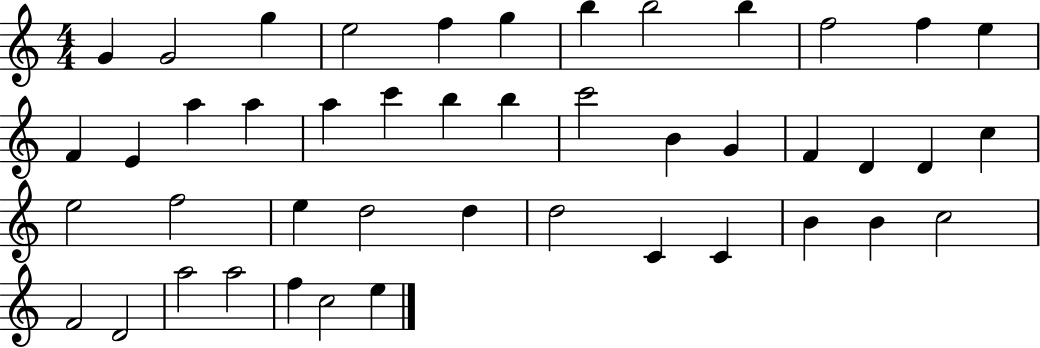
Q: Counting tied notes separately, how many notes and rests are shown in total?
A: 45